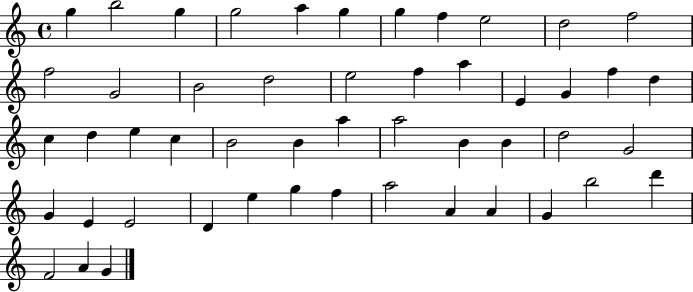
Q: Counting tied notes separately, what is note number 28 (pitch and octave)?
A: B4